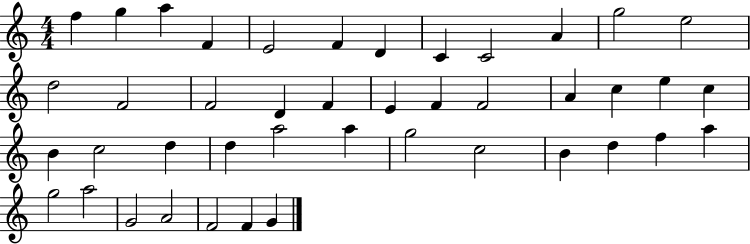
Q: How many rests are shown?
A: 0